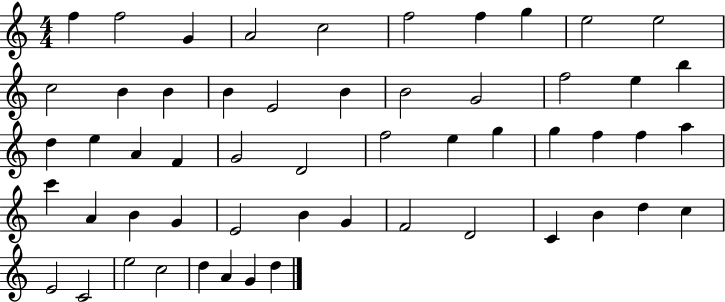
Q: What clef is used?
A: treble